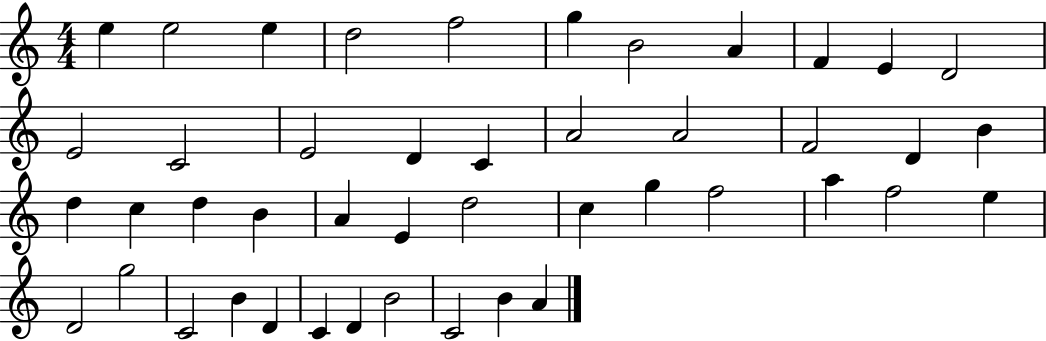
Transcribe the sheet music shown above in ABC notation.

X:1
T:
M:4/4
L:1/8
K:C
e2 e4 e2 | d4 f4 | g2 B4 A2 | F2 E2 D4 |
E4 C4 | E4 D2 C2 | A4 A4 | F4 D2 B2 |
d2 c2 d2 B2 | A2 E2 d4 | c2 g2 f4 | a2 f4 e2 |
D4 g4 | C4 B2 D2 | C2 D2 B4 | C4 B2 A2 |]